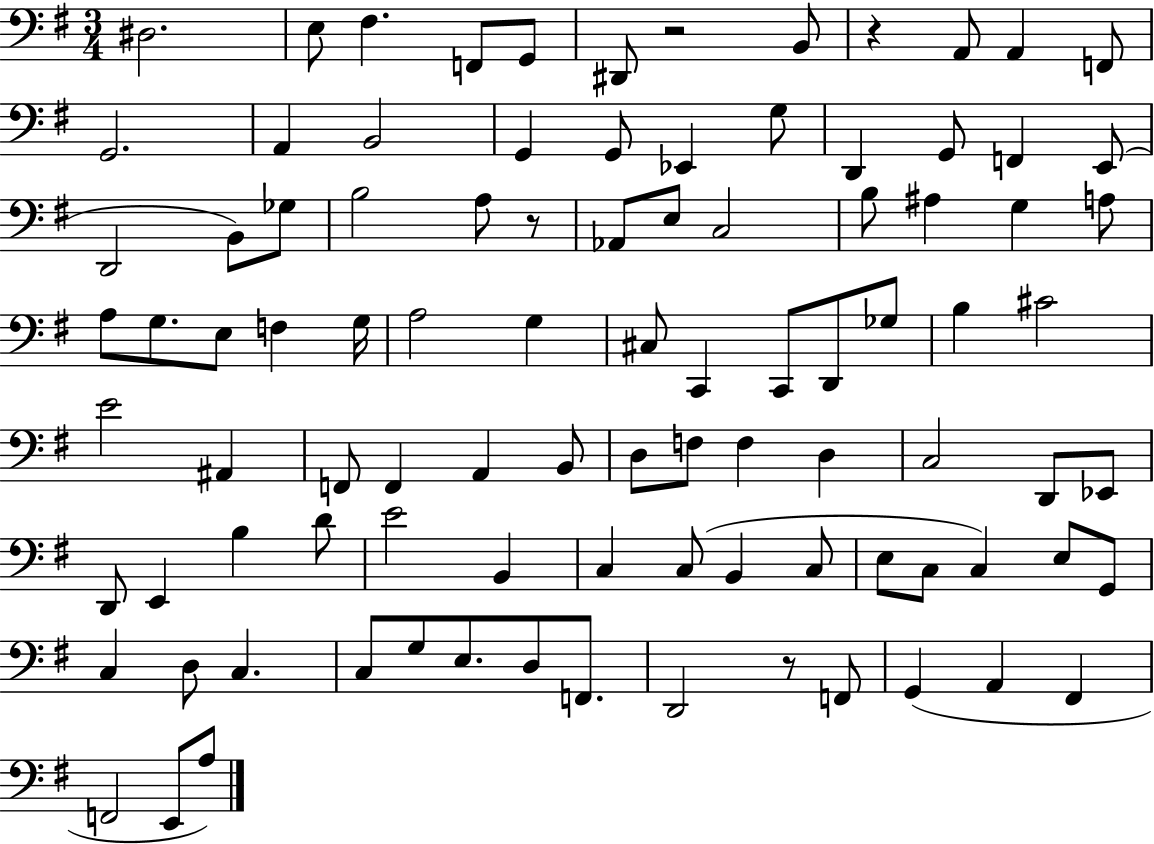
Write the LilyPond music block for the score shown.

{
  \clef bass
  \numericTimeSignature
  \time 3/4
  \key g \major
  dis2. | e8 fis4. f,8 g,8 | dis,8 r2 b,8 | r4 a,8 a,4 f,8 | \break g,2. | a,4 b,2 | g,4 g,8 ees,4 g8 | d,4 g,8 f,4 e,8( | \break d,2 b,8) ges8 | b2 a8 r8 | aes,8 e8 c2 | b8 ais4 g4 a8 | \break a8 g8. e8 f4 g16 | a2 g4 | cis8 c,4 c,8 d,8 ges8 | b4 cis'2 | \break e'2 ais,4 | f,8 f,4 a,4 b,8 | d8 f8 f4 d4 | c2 d,8 ees,8 | \break d,8 e,4 b4 d'8 | e'2 b,4 | c4 c8( b,4 c8 | e8 c8 c4) e8 g,8 | \break c4 d8 c4. | c8 g8 e8. d8 f,8. | d,2 r8 f,8 | g,4( a,4 fis,4 | \break f,2 e,8 a8) | \bar "|."
}